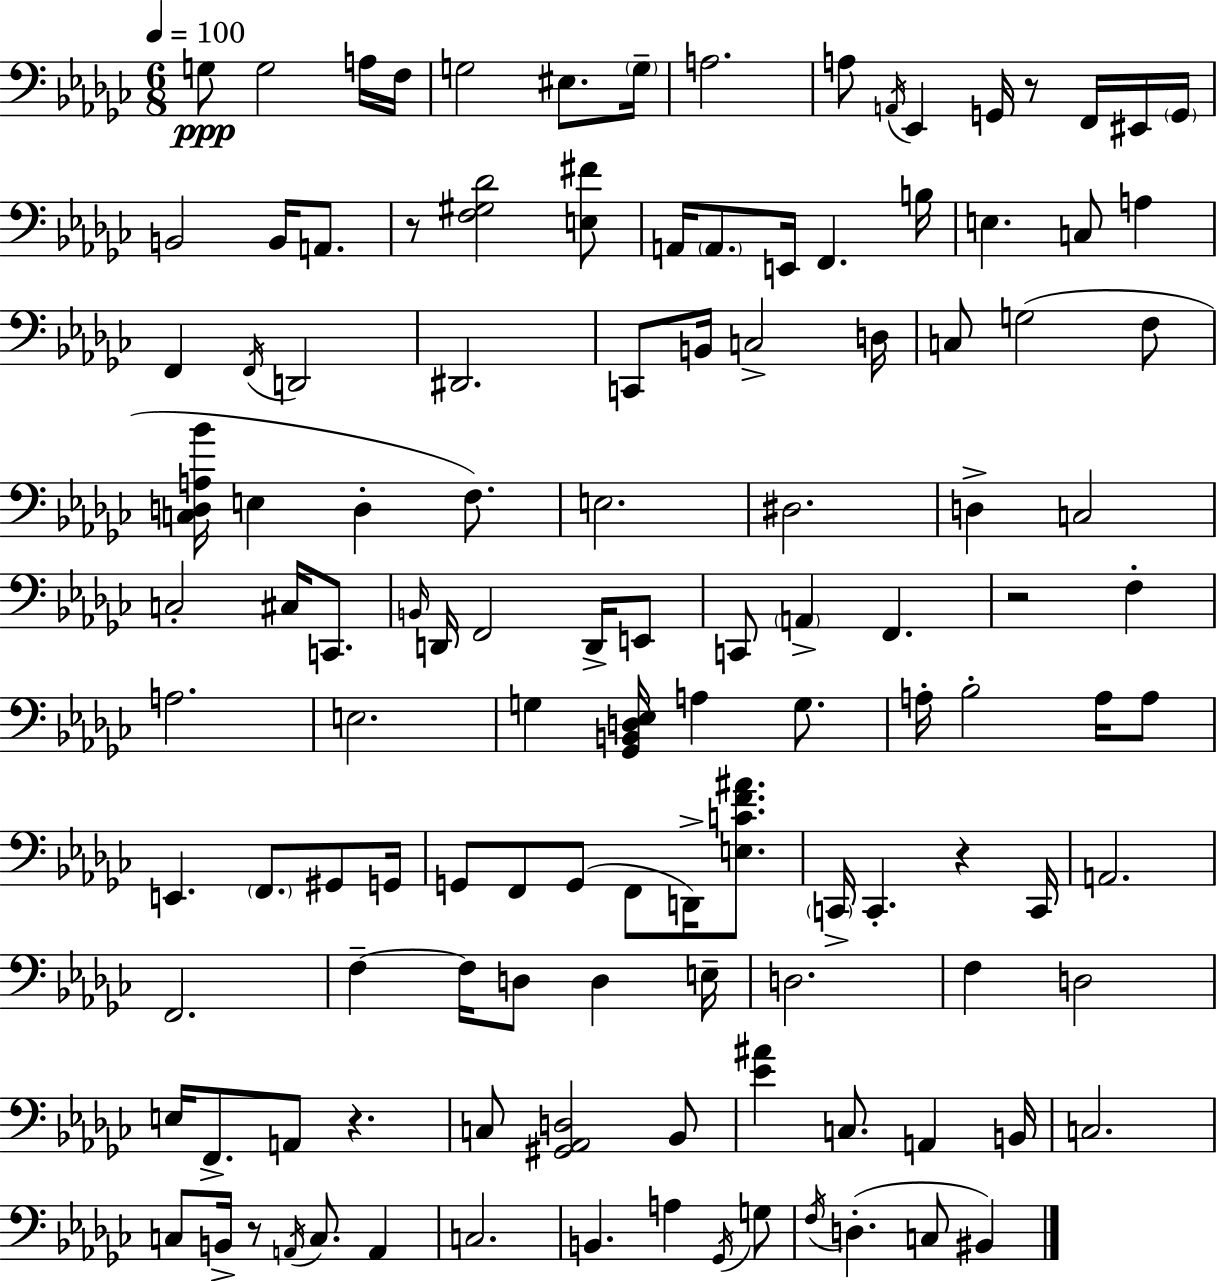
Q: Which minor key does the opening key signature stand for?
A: Eb minor